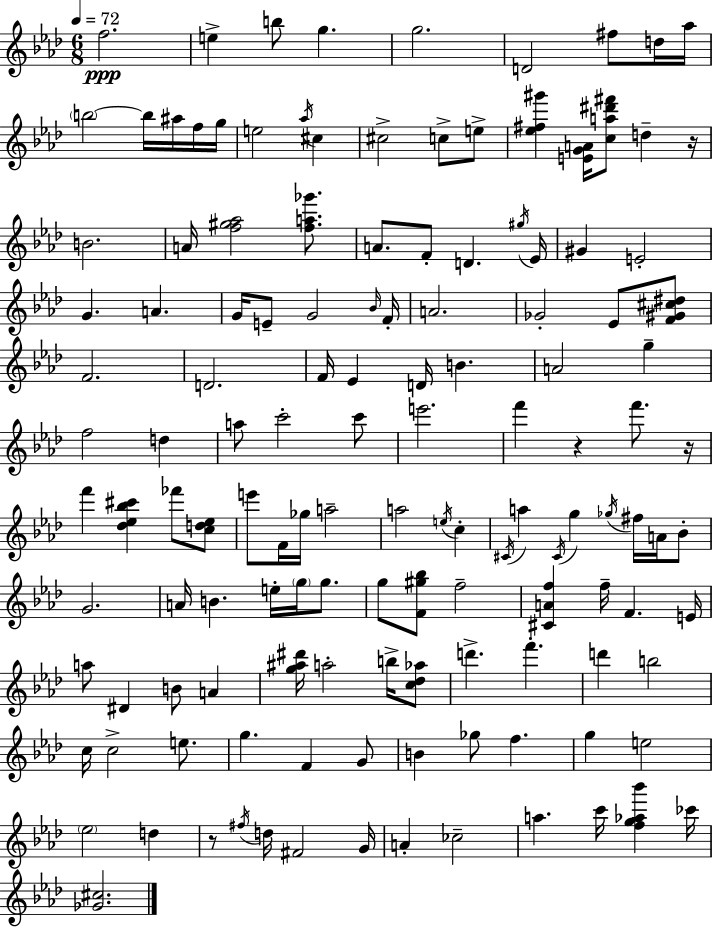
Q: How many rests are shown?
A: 4